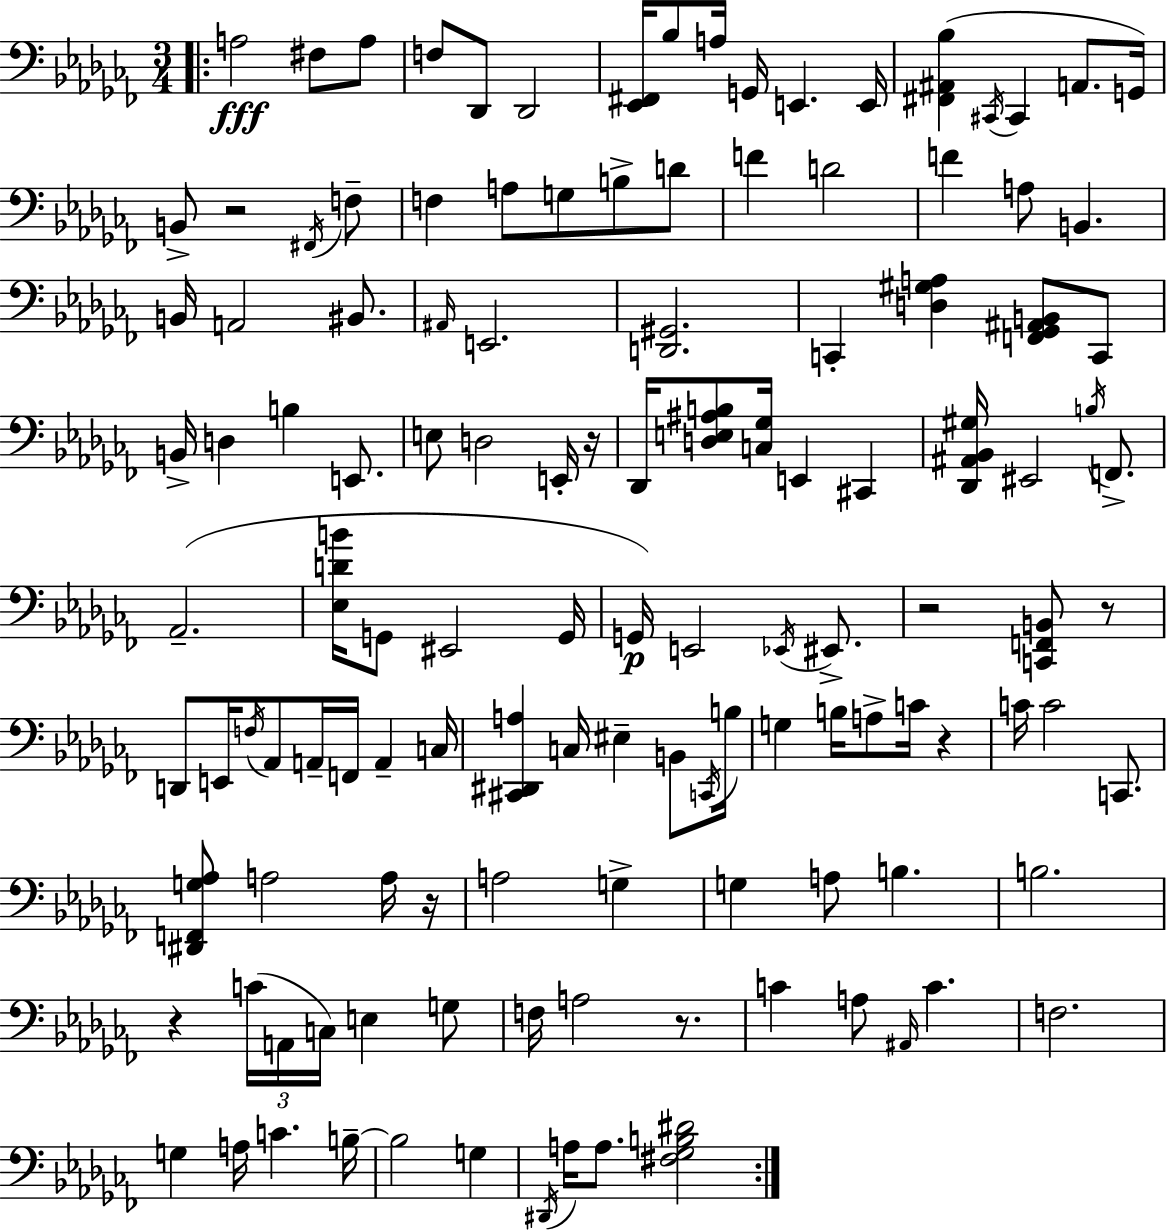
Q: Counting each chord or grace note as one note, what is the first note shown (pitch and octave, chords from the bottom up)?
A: A3